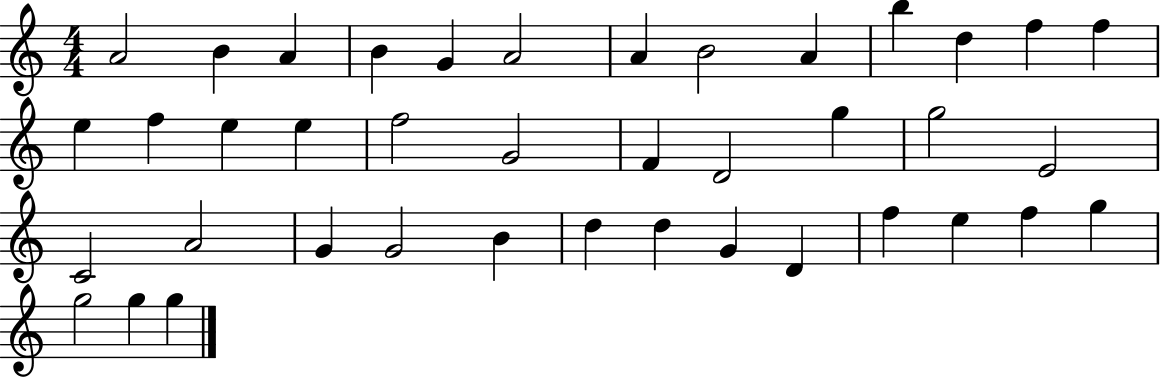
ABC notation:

X:1
T:
M:4/4
L:1/8
K:C
A4 B2 A2 | B2 G2 A4 | A2 B4 A2 | b2 d2 f2 f2 |
e2 f2 e2 e2 | f4 G4 | F2 D4 g2 | g4 E4 |
C4 A4 | G2 G4 B2 | d2 d2 G2 D2 | f2 e2 f2 g2 |
g4 g2 g2 |]